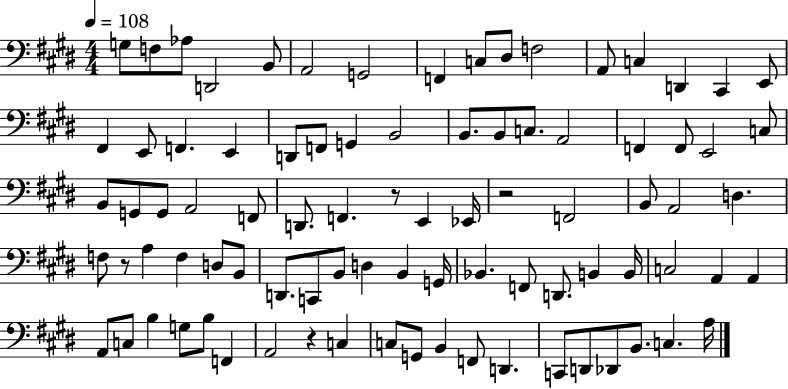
G3/e F3/e Ab3/e D2/h B2/e A2/h G2/h F2/q C3/e D#3/e F3/h A2/e C3/q D2/q C#2/q E2/e F#2/q E2/e F2/q. E2/q D2/e F2/e G2/q B2/h B2/e. B2/e C3/e. A2/h F2/q F2/e E2/h C3/e B2/e G2/e G2/e A2/h F2/e D2/e. F2/q. R/e E2/q Eb2/s R/h F2/h B2/e A2/h D3/q. F3/e R/e A3/q F3/q D3/e B2/e D2/e. C2/e B2/e D3/q B2/q G2/s Bb2/q. F2/e D2/e. B2/q B2/s C3/h A2/q A2/q A2/e C3/e B3/q G3/e B3/e F2/q A2/h R/q C3/q C3/e G2/e B2/q F2/e D2/q. C2/e D2/e Db2/e B2/e. C3/q. A3/s